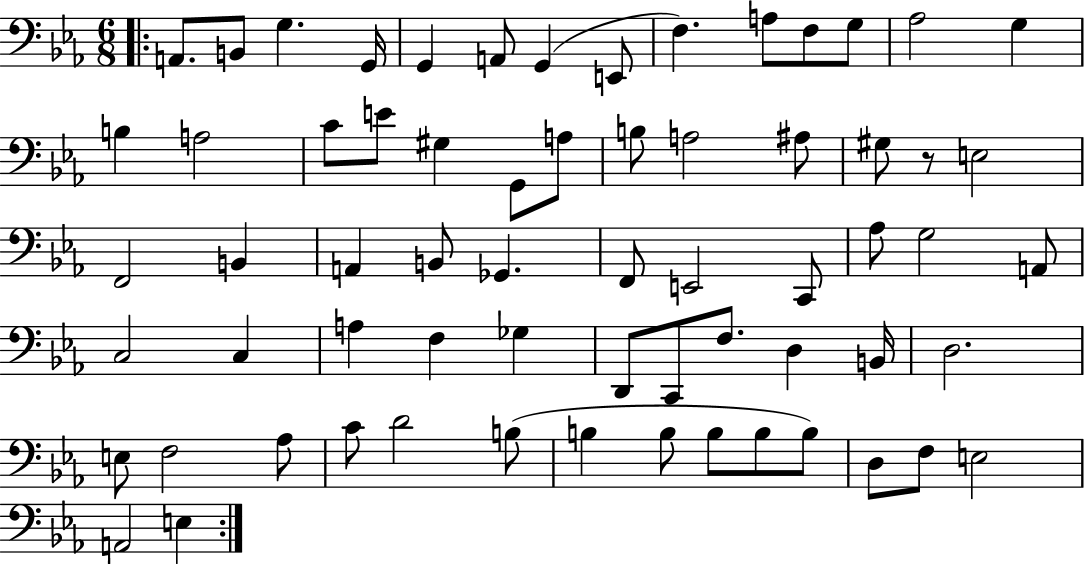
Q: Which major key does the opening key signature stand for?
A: Eb major